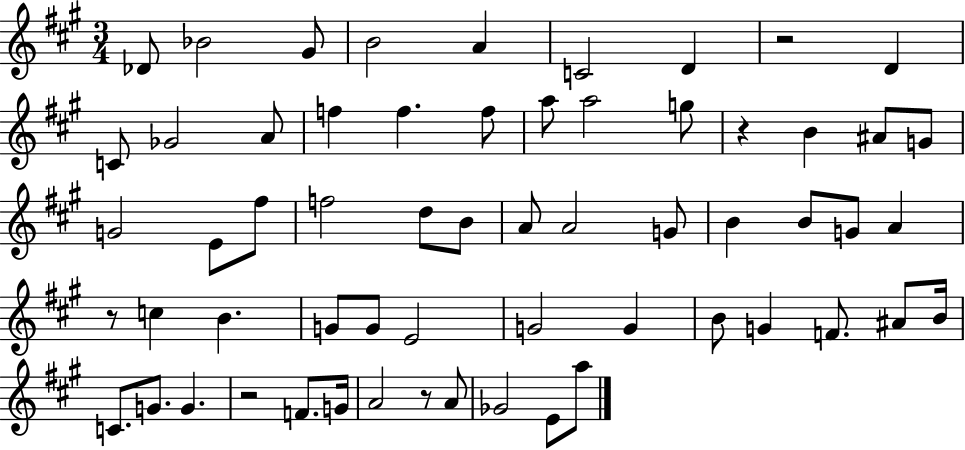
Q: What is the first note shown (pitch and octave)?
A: Db4